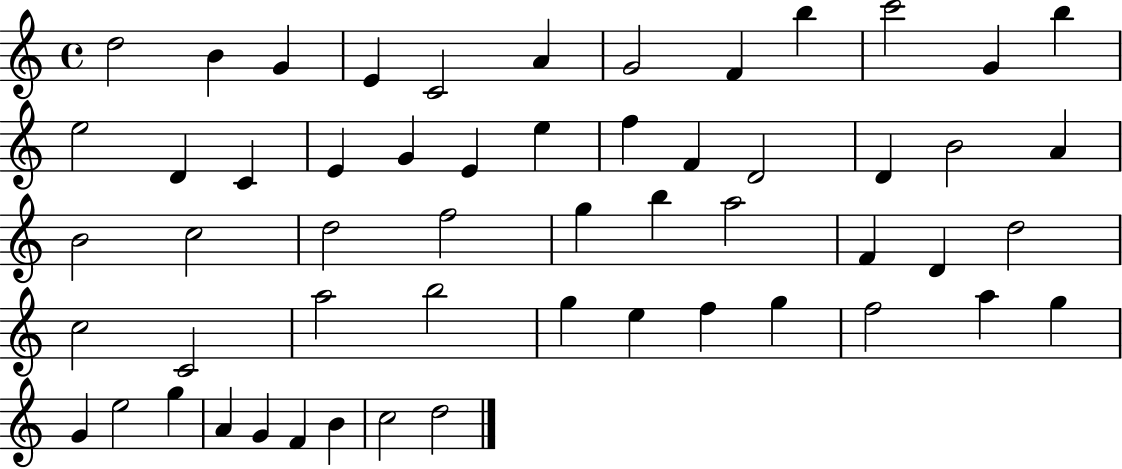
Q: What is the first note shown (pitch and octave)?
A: D5